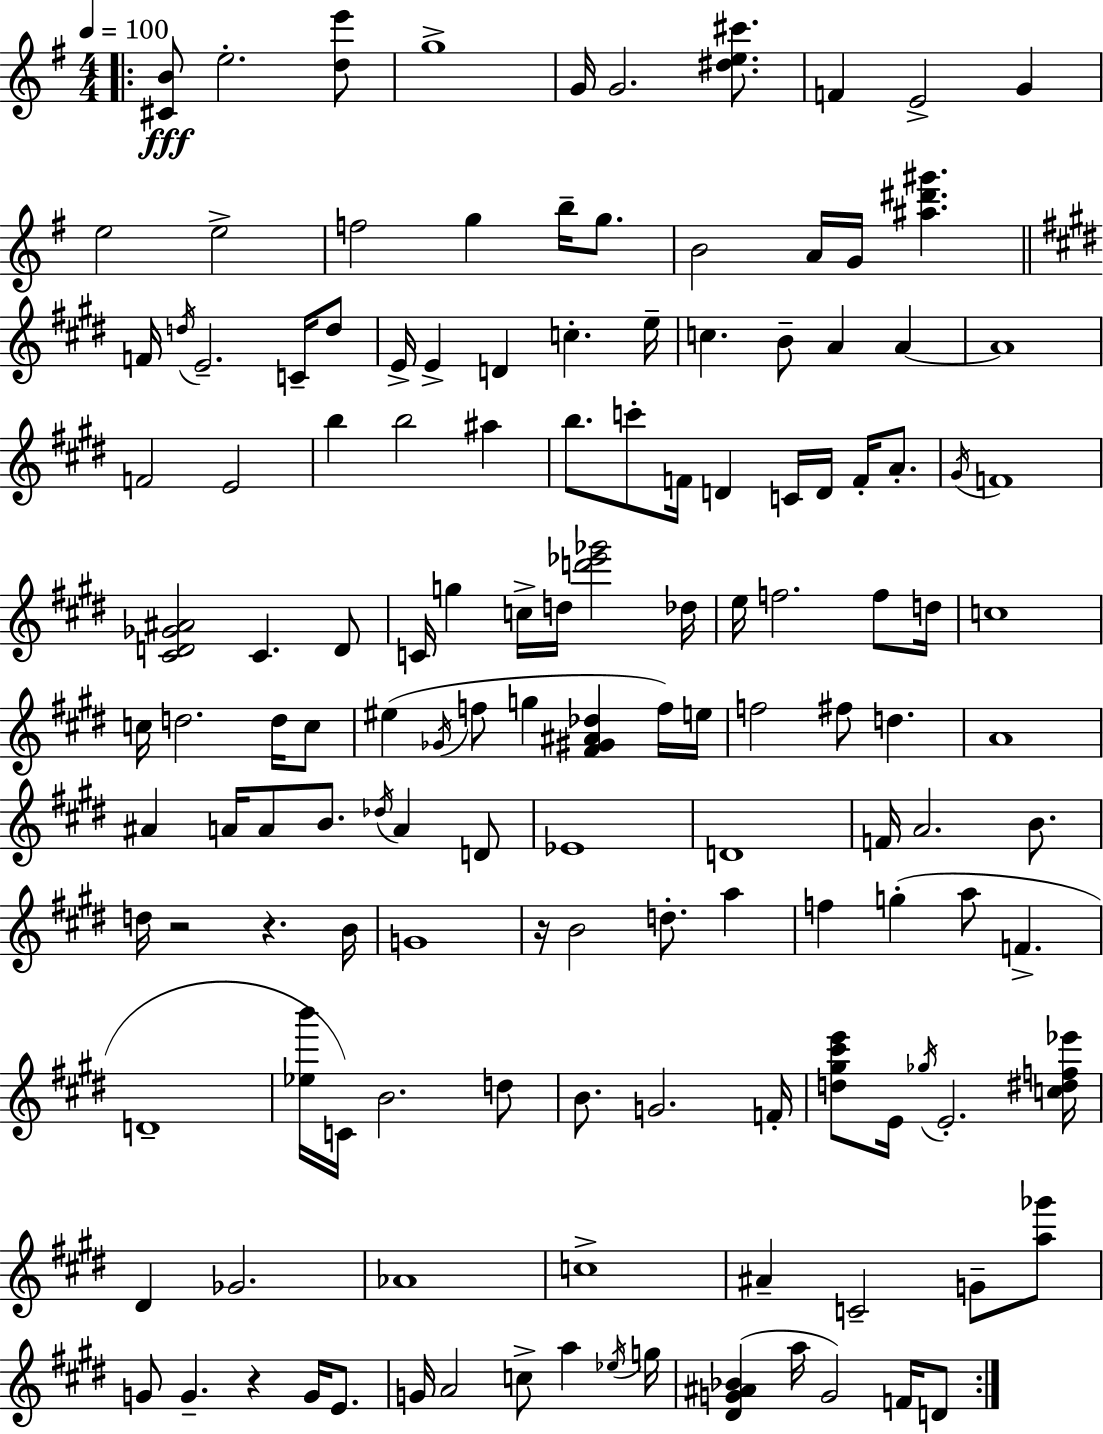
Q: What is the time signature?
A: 4/4